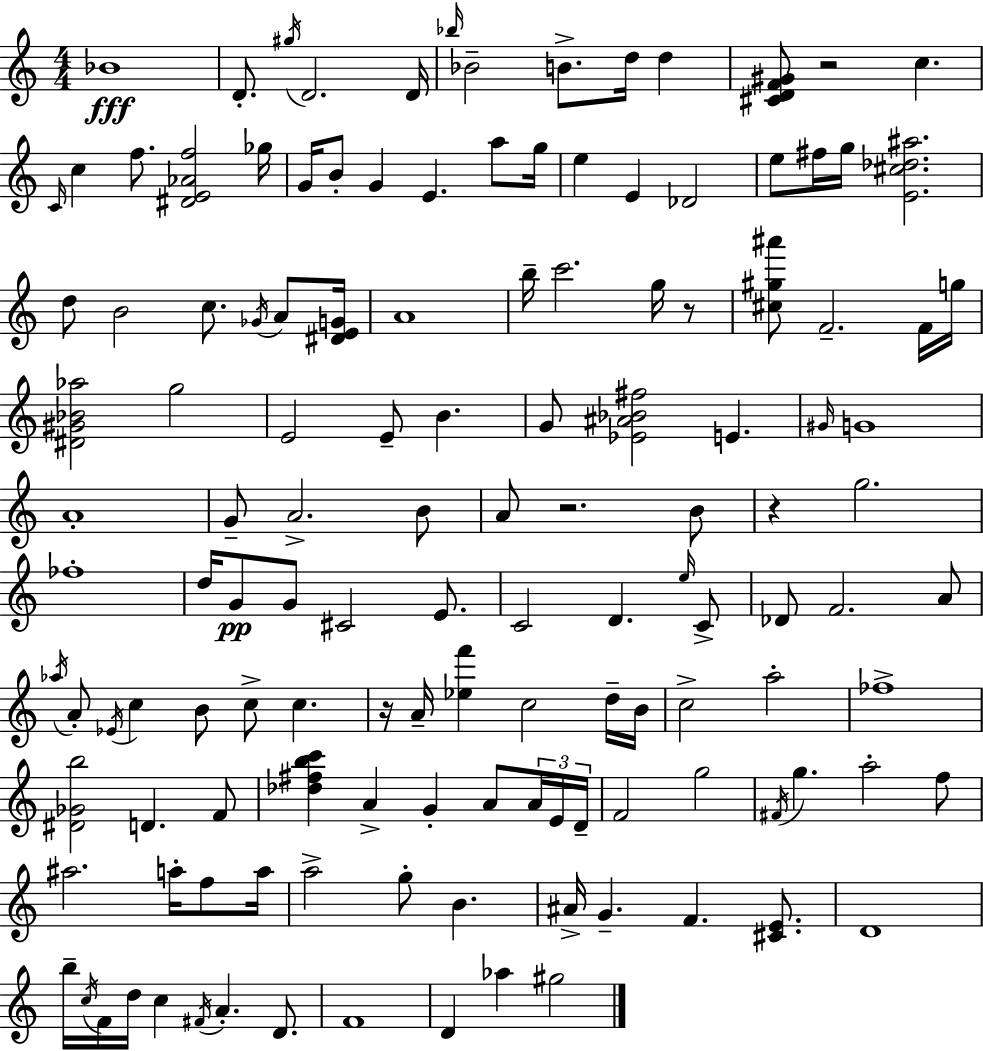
X:1
T:
M:4/4
L:1/8
K:C
!fff!_B8 | .D3/2 {/^g/2} D6 D/2 | {_b/2} !tenuto!_B4 !accent!=B3/2 d/2 d2 | [^CDF^G] z4 =c3 |
{C/2} c2 f3/2 [^DE_Af]4 _g/2 | G/2 .B G2 E3 a g/2 | e2 E2 _D4 | e ^f/2 g/2 [E^c_d^a]6 |
d B4 c3/2 {/_G/2} A [^DE=G]/2 | A8 | !tenuto!b/2 c'6 g/2 z | [^c^g^a'] !tenuto!F6 F/2 =g/2 |
[^D^G_B_a]4 =g4 | E4 !tenuto!E B3 | G [_E^A_B^f]4 =E3 | {^G/2} =G8 |
.A8 | !tenuto!G !accent!A6 B | A z6 B | z2 g6 |
._f8 | d/2 !pp!G G ^C4 E3/2 | C4 D3 {e/2} !accent!C | _D F6 A |
{/_a/2} .=A {/_E/2} c2 B !accent!c c3 | z/2 !tenuto!A/2 [_ef']2 c4 !tenuto!d/2 B/2 | !accent!c4 .a4 | !accent!_f8 |
[^D_Gb]4 =D3 F | [_d^fbc']2 !accent!A2 .G2 A (3A/2 E/2 !tenuto!=D/2 | F4 g4 | {/^F/2} g3 .a4 =f |
^a6 .=a/2 f =a/2 | !accent!a4 .g B3 | !accent!^A/2 !tenuto!G3 F3 [^CE]3/2 | D8 |
!tenuto!b/2 {/c/2} F/2 d/2 c2 {/^F/2} .A3 D3/2 | F8 | D2 _a2 ^g4 |]